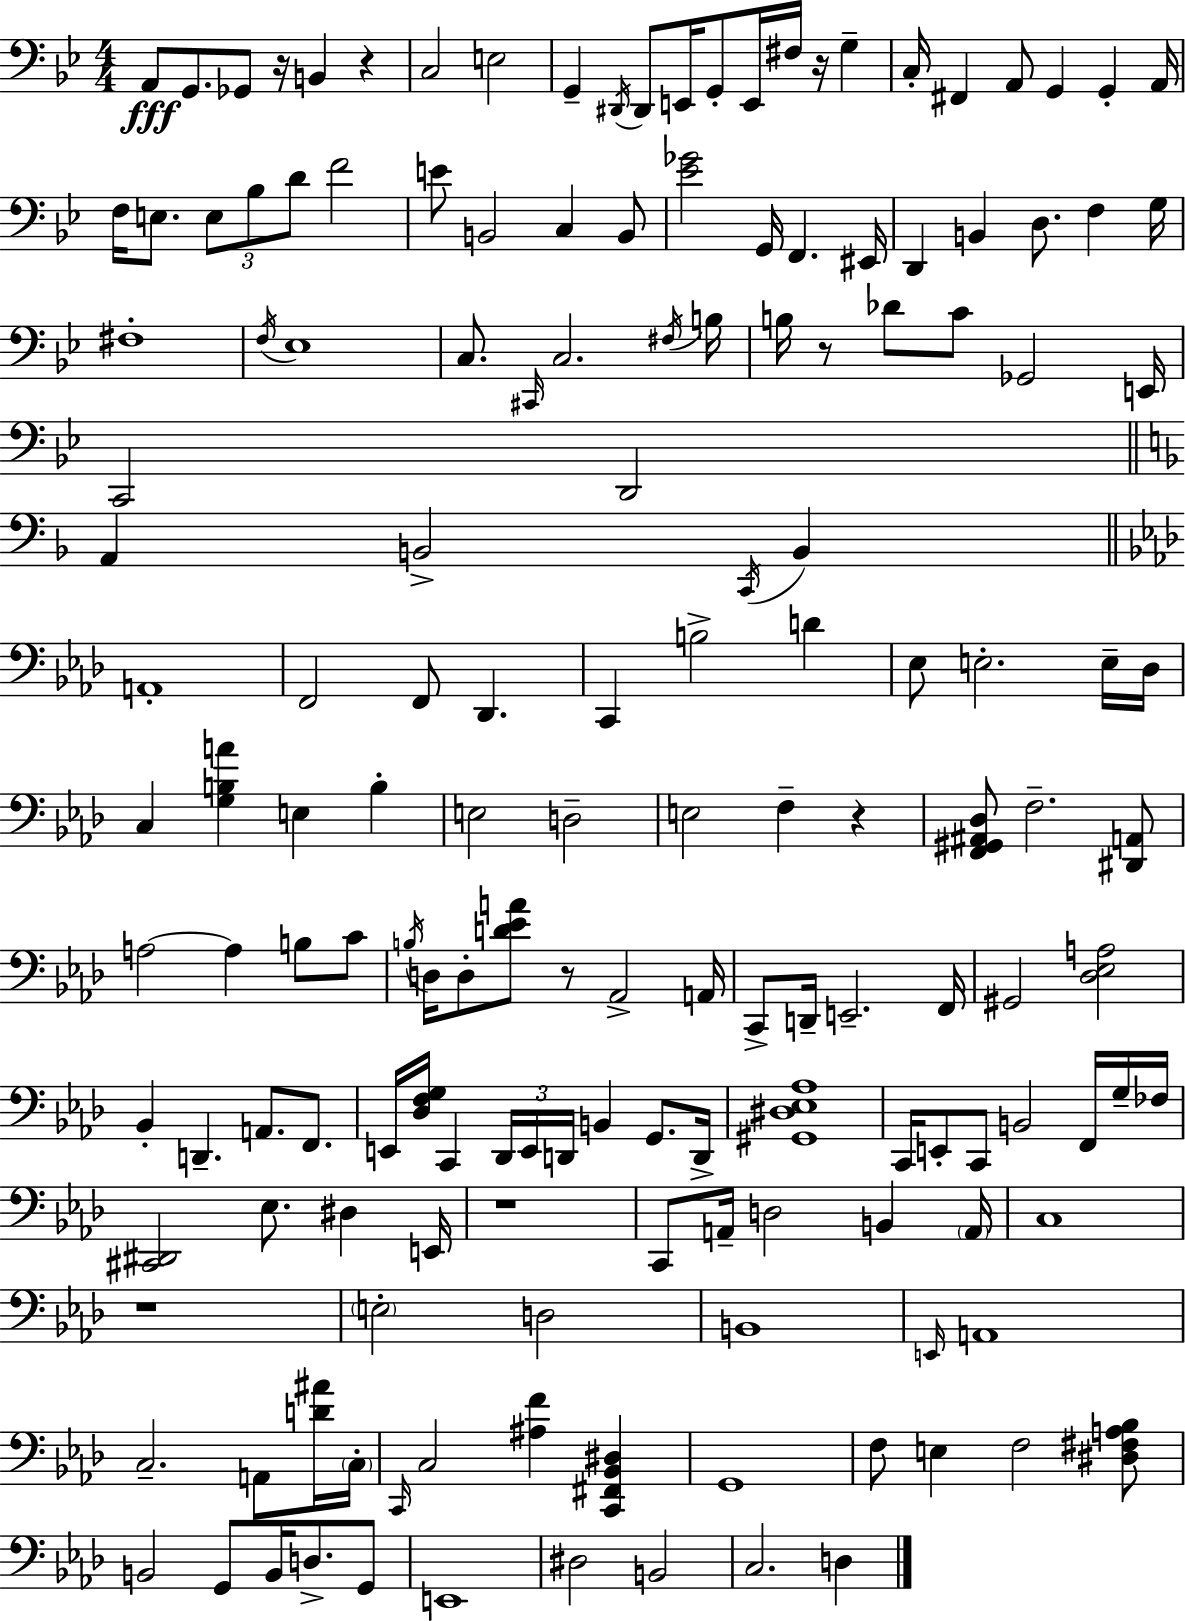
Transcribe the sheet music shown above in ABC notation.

X:1
T:
M:4/4
L:1/8
K:Gm clef=bass
!fff!A,, G,,3/2 _G,, z/2 =B,,2 z2 | C,4 =E,4 | !tenuto!G,,2 {/^D,,/2} ^D,, =E,,/2 .G,, =E,,/2 ^F,/2 z/2 !tenuto!G,2 | .C,/2 ^F,,2 A,, G,,2 .G,,2 A,,/2 |
F,/2 =E,3/2 (3=E, B, D F4 | =E =B,,4 C,2 =B,, | [E_G]4 =G,,/2 F,,3 ^E,,/2 | D,,2 =B,,2 D,3/2 F,2 G,/2 |
.^F,8 | {/F,/2} E,8 | C,3/2 {^C,,/2} =C,6 {/^F,/2} =B,/2 | =B,/2 z _D C _G,,4 =E,,/2 |
C,,4 D,,4 ||
K:F clef=bass
A,,2 !accent!=B,,4 {/C,,/2} =B,,2 ||
K:Ab clef=bass
.=A,,8 | F,,4 F,, D,,3 | C,,2 !accent!=B,4 =D2 | E, .=E,6 !tenuto!=E,/2 D,/2 |
C,2 [G,=B,=A]2 =E,2 .=B,2 | =E,4 !tenuto!=D,4 | =E,4 !tenuto!F,2 z2 | [F,,^G,,^A,,D,] !tenuto!F,6 [^D,,=A,,] |
=A,4- =A,2 =B, C | {/=B,/2} =D,/2 .=D, [=DE=A] z !accent!_A,,4 =A,,/2 | !accent!C,, !tenuto!=D,,/2 !tenuto!=E,,6 F,,/2 | ^G,,4 [D,E,=A,]4 |
.B,,2 !tenuto!=D,,3 =A,,3/2 F,,3/2 | =E,,/2 [D,F,G,]/2 C,,2 (3D,,/2 =E,,/2 =D,,/2 =B,,2 G,,3/2 !accent!=D,,/2 | [^G,,^D,E,A,]8 | C,,/2 .=E,, C,, =B,,4 F,,/2 !tenuto!G,/2 _F,/2 |
[^C,,^D,,]4 E,3/2 ^D,2 =E,,/2 | z8 | C,, !tenuto!=A,,/2 =D,4 =B,,2 =A,,/2 | C,8 |
z8 | .=E,4 =D,4 | =B,,8 | {=E,,/2} =A,,8 |
!tenuto!C,6 =A,, [=D^A]/2 .C,/2 | {C,,/2} C,4 [^A,F]2 [C,,^F,,B,,^D,]2 | G,,8 | F, =E,2 F,4 [^D,^F,=A,B,] |
=B,,4 G,, =B,,/2 !accent!=D,3/2 G,, | =E,,8 | ^D,4 =B,,4 | C,6 =D,2 |]